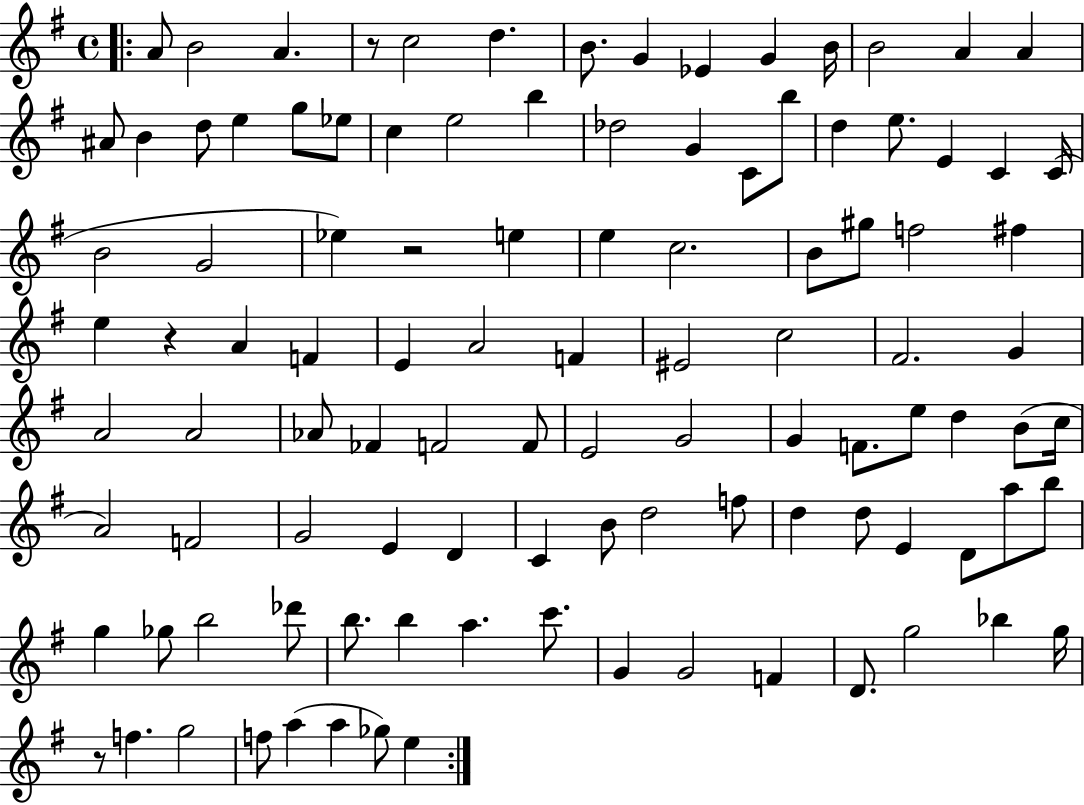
{
  \clef treble
  \time 4/4
  \defaultTimeSignature
  \key g \major
  \repeat volta 2 { \bar ".|:" a'8 b'2 a'4. | r8 c''2 d''4. | b'8. g'4 ees'4 g'4 b'16 | b'2 a'4 a'4 | \break ais'8 b'4 d''8 e''4 g''8 ees''8 | c''4 e''2 b''4 | des''2 g'4 c'8 b''8 | d''4 e''8. e'4 c'4 c'16( | \break b'2 g'2 | ees''4) r2 e''4 | e''4 c''2. | b'8 gis''8 f''2 fis''4 | \break e''4 r4 a'4 f'4 | e'4 a'2 f'4 | eis'2 c''2 | fis'2. g'4 | \break a'2 a'2 | aes'8 fes'4 f'2 f'8 | e'2 g'2 | g'4 f'8. e''8 d''4 b'8( c''16 | \break a'2) f'2 | g'2 e'4 d'4 | c'4 b'8 d''2 f''8 | d''4 d''8 e'4 d'8 a''8 b''8 | \break g''4 ges''8 b''2 des'''8 | b''8. b''4 a''4. c'''8. | g'4 g'2 f'4 | d'8. g''2 bes''4 g''16 | \break r8 f''4. g''2 | f''8 a''4( a''4 ges''8) e''4 | }
}